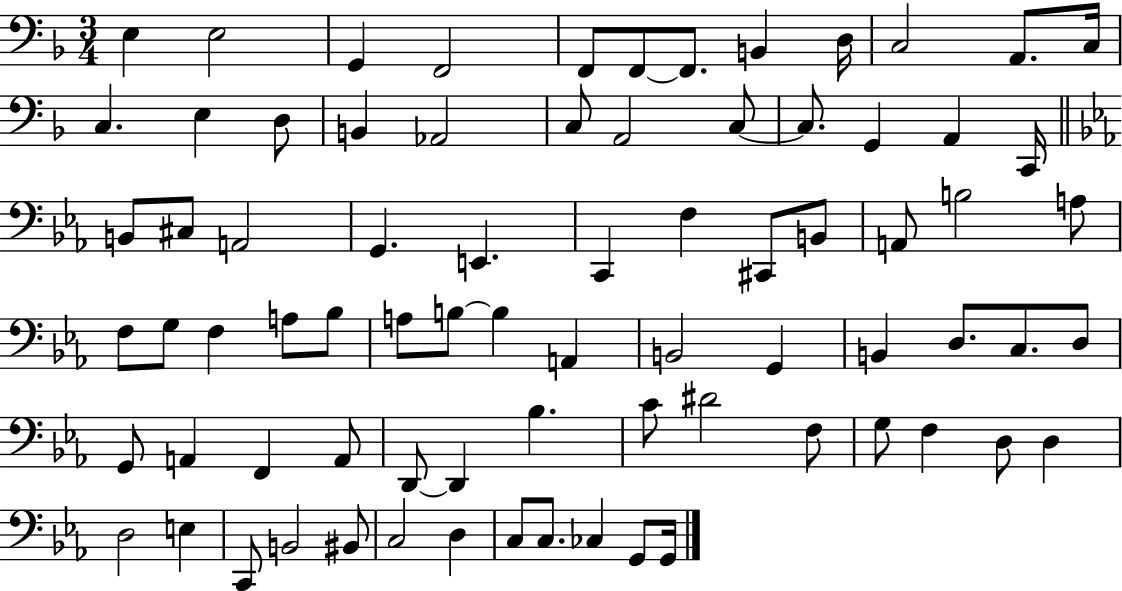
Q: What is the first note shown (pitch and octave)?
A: E3